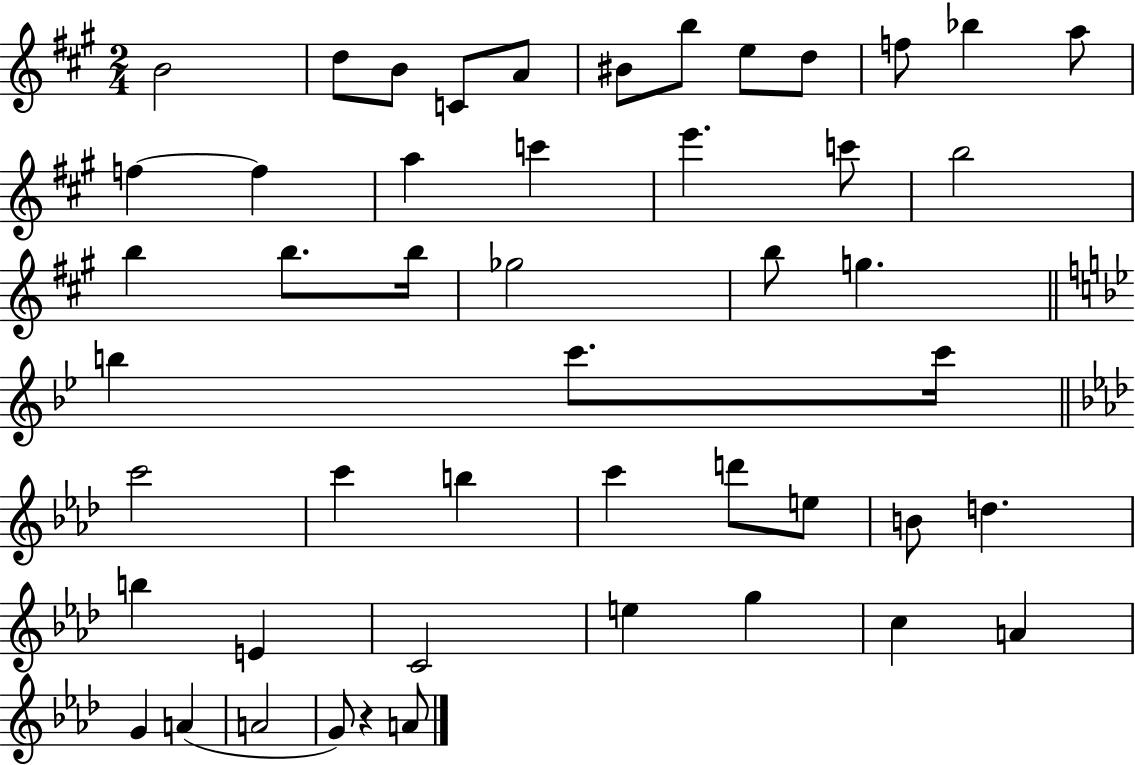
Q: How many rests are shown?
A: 1